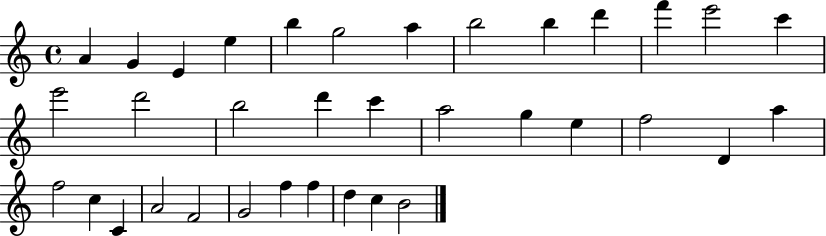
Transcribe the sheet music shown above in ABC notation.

X:1
T:
M:C
L:1/8
K:C
A2 G2 E2 e2 | b2 g4 a2 | b4 b2 d'2 | f'2 e'4 c'2 |
e'4 d'4 | b4 d'2 c'2 | a4 g2 e2 | f4 D2 a2 |
f4 c2 C2 | A4 F4 | G4 f2 f2 | d2 c2 B4 |]